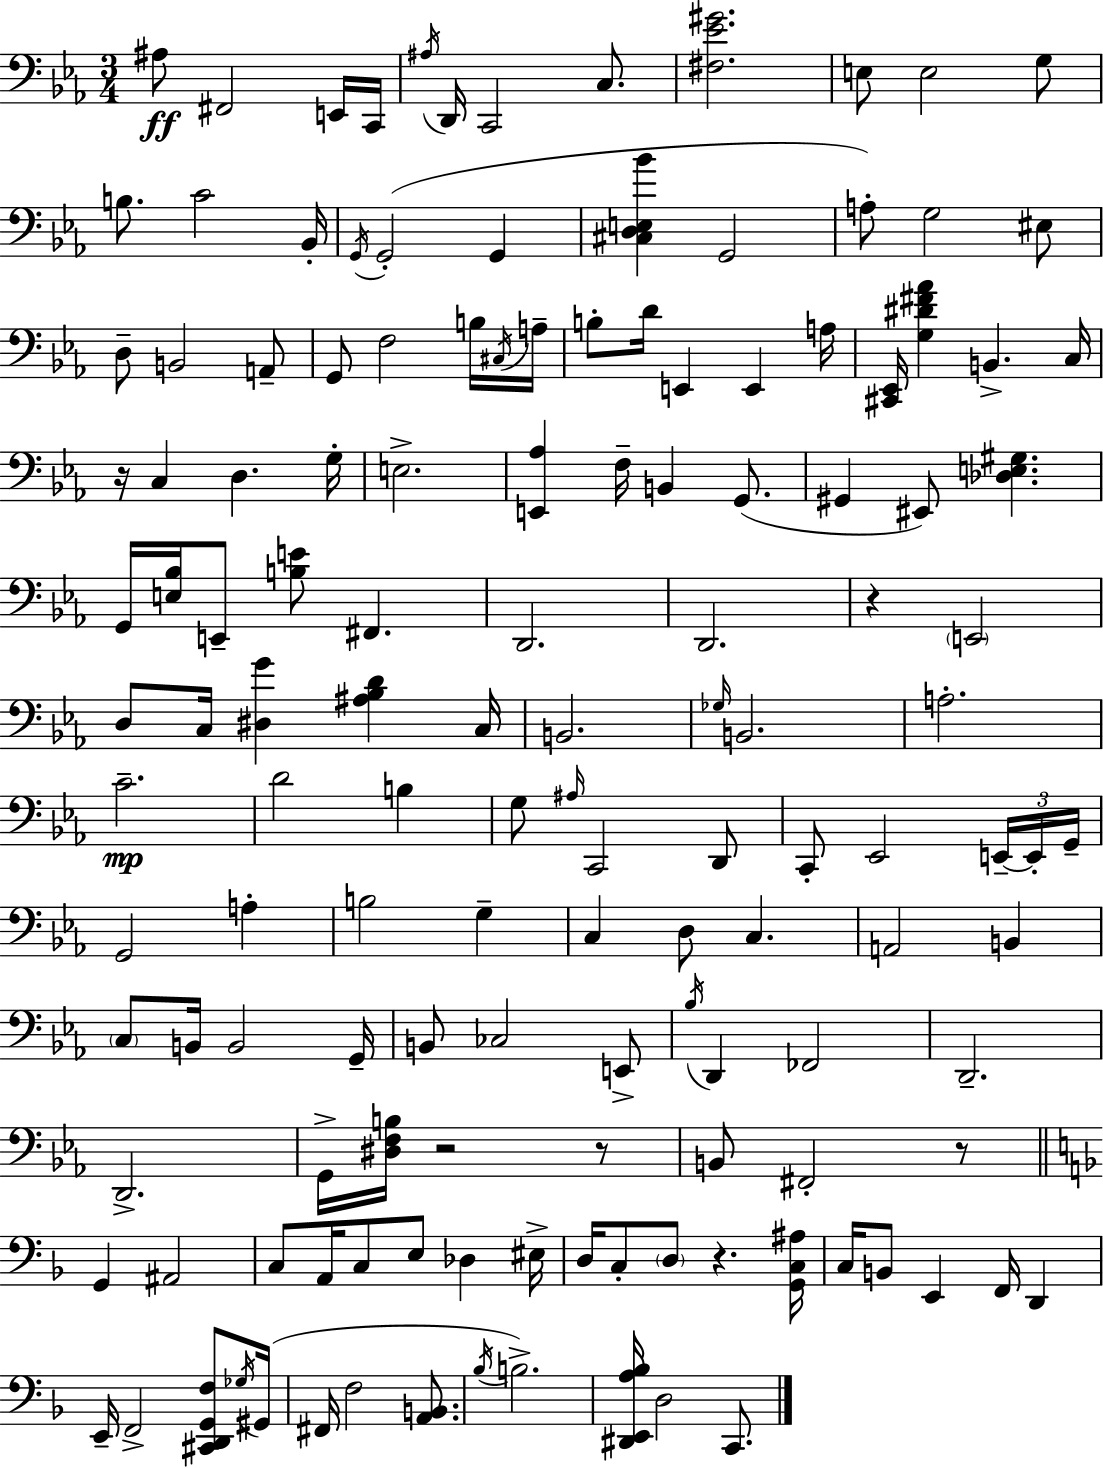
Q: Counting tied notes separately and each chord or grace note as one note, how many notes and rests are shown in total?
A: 141